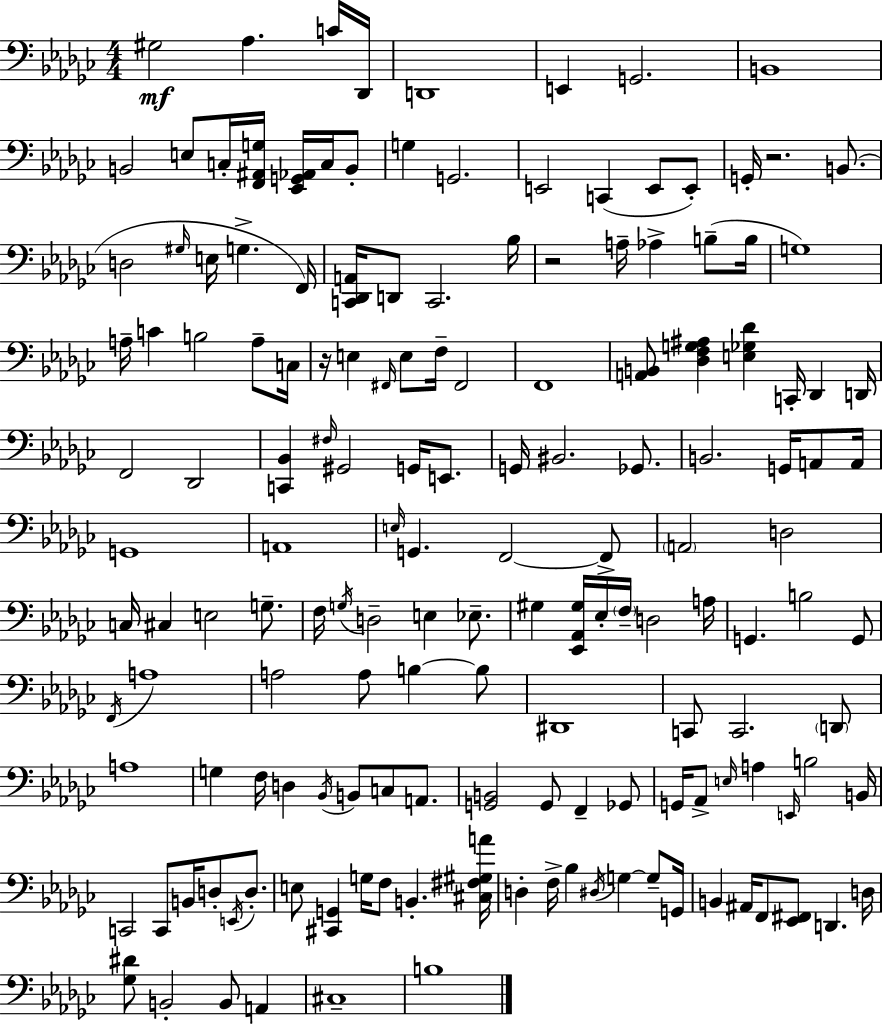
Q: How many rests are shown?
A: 3